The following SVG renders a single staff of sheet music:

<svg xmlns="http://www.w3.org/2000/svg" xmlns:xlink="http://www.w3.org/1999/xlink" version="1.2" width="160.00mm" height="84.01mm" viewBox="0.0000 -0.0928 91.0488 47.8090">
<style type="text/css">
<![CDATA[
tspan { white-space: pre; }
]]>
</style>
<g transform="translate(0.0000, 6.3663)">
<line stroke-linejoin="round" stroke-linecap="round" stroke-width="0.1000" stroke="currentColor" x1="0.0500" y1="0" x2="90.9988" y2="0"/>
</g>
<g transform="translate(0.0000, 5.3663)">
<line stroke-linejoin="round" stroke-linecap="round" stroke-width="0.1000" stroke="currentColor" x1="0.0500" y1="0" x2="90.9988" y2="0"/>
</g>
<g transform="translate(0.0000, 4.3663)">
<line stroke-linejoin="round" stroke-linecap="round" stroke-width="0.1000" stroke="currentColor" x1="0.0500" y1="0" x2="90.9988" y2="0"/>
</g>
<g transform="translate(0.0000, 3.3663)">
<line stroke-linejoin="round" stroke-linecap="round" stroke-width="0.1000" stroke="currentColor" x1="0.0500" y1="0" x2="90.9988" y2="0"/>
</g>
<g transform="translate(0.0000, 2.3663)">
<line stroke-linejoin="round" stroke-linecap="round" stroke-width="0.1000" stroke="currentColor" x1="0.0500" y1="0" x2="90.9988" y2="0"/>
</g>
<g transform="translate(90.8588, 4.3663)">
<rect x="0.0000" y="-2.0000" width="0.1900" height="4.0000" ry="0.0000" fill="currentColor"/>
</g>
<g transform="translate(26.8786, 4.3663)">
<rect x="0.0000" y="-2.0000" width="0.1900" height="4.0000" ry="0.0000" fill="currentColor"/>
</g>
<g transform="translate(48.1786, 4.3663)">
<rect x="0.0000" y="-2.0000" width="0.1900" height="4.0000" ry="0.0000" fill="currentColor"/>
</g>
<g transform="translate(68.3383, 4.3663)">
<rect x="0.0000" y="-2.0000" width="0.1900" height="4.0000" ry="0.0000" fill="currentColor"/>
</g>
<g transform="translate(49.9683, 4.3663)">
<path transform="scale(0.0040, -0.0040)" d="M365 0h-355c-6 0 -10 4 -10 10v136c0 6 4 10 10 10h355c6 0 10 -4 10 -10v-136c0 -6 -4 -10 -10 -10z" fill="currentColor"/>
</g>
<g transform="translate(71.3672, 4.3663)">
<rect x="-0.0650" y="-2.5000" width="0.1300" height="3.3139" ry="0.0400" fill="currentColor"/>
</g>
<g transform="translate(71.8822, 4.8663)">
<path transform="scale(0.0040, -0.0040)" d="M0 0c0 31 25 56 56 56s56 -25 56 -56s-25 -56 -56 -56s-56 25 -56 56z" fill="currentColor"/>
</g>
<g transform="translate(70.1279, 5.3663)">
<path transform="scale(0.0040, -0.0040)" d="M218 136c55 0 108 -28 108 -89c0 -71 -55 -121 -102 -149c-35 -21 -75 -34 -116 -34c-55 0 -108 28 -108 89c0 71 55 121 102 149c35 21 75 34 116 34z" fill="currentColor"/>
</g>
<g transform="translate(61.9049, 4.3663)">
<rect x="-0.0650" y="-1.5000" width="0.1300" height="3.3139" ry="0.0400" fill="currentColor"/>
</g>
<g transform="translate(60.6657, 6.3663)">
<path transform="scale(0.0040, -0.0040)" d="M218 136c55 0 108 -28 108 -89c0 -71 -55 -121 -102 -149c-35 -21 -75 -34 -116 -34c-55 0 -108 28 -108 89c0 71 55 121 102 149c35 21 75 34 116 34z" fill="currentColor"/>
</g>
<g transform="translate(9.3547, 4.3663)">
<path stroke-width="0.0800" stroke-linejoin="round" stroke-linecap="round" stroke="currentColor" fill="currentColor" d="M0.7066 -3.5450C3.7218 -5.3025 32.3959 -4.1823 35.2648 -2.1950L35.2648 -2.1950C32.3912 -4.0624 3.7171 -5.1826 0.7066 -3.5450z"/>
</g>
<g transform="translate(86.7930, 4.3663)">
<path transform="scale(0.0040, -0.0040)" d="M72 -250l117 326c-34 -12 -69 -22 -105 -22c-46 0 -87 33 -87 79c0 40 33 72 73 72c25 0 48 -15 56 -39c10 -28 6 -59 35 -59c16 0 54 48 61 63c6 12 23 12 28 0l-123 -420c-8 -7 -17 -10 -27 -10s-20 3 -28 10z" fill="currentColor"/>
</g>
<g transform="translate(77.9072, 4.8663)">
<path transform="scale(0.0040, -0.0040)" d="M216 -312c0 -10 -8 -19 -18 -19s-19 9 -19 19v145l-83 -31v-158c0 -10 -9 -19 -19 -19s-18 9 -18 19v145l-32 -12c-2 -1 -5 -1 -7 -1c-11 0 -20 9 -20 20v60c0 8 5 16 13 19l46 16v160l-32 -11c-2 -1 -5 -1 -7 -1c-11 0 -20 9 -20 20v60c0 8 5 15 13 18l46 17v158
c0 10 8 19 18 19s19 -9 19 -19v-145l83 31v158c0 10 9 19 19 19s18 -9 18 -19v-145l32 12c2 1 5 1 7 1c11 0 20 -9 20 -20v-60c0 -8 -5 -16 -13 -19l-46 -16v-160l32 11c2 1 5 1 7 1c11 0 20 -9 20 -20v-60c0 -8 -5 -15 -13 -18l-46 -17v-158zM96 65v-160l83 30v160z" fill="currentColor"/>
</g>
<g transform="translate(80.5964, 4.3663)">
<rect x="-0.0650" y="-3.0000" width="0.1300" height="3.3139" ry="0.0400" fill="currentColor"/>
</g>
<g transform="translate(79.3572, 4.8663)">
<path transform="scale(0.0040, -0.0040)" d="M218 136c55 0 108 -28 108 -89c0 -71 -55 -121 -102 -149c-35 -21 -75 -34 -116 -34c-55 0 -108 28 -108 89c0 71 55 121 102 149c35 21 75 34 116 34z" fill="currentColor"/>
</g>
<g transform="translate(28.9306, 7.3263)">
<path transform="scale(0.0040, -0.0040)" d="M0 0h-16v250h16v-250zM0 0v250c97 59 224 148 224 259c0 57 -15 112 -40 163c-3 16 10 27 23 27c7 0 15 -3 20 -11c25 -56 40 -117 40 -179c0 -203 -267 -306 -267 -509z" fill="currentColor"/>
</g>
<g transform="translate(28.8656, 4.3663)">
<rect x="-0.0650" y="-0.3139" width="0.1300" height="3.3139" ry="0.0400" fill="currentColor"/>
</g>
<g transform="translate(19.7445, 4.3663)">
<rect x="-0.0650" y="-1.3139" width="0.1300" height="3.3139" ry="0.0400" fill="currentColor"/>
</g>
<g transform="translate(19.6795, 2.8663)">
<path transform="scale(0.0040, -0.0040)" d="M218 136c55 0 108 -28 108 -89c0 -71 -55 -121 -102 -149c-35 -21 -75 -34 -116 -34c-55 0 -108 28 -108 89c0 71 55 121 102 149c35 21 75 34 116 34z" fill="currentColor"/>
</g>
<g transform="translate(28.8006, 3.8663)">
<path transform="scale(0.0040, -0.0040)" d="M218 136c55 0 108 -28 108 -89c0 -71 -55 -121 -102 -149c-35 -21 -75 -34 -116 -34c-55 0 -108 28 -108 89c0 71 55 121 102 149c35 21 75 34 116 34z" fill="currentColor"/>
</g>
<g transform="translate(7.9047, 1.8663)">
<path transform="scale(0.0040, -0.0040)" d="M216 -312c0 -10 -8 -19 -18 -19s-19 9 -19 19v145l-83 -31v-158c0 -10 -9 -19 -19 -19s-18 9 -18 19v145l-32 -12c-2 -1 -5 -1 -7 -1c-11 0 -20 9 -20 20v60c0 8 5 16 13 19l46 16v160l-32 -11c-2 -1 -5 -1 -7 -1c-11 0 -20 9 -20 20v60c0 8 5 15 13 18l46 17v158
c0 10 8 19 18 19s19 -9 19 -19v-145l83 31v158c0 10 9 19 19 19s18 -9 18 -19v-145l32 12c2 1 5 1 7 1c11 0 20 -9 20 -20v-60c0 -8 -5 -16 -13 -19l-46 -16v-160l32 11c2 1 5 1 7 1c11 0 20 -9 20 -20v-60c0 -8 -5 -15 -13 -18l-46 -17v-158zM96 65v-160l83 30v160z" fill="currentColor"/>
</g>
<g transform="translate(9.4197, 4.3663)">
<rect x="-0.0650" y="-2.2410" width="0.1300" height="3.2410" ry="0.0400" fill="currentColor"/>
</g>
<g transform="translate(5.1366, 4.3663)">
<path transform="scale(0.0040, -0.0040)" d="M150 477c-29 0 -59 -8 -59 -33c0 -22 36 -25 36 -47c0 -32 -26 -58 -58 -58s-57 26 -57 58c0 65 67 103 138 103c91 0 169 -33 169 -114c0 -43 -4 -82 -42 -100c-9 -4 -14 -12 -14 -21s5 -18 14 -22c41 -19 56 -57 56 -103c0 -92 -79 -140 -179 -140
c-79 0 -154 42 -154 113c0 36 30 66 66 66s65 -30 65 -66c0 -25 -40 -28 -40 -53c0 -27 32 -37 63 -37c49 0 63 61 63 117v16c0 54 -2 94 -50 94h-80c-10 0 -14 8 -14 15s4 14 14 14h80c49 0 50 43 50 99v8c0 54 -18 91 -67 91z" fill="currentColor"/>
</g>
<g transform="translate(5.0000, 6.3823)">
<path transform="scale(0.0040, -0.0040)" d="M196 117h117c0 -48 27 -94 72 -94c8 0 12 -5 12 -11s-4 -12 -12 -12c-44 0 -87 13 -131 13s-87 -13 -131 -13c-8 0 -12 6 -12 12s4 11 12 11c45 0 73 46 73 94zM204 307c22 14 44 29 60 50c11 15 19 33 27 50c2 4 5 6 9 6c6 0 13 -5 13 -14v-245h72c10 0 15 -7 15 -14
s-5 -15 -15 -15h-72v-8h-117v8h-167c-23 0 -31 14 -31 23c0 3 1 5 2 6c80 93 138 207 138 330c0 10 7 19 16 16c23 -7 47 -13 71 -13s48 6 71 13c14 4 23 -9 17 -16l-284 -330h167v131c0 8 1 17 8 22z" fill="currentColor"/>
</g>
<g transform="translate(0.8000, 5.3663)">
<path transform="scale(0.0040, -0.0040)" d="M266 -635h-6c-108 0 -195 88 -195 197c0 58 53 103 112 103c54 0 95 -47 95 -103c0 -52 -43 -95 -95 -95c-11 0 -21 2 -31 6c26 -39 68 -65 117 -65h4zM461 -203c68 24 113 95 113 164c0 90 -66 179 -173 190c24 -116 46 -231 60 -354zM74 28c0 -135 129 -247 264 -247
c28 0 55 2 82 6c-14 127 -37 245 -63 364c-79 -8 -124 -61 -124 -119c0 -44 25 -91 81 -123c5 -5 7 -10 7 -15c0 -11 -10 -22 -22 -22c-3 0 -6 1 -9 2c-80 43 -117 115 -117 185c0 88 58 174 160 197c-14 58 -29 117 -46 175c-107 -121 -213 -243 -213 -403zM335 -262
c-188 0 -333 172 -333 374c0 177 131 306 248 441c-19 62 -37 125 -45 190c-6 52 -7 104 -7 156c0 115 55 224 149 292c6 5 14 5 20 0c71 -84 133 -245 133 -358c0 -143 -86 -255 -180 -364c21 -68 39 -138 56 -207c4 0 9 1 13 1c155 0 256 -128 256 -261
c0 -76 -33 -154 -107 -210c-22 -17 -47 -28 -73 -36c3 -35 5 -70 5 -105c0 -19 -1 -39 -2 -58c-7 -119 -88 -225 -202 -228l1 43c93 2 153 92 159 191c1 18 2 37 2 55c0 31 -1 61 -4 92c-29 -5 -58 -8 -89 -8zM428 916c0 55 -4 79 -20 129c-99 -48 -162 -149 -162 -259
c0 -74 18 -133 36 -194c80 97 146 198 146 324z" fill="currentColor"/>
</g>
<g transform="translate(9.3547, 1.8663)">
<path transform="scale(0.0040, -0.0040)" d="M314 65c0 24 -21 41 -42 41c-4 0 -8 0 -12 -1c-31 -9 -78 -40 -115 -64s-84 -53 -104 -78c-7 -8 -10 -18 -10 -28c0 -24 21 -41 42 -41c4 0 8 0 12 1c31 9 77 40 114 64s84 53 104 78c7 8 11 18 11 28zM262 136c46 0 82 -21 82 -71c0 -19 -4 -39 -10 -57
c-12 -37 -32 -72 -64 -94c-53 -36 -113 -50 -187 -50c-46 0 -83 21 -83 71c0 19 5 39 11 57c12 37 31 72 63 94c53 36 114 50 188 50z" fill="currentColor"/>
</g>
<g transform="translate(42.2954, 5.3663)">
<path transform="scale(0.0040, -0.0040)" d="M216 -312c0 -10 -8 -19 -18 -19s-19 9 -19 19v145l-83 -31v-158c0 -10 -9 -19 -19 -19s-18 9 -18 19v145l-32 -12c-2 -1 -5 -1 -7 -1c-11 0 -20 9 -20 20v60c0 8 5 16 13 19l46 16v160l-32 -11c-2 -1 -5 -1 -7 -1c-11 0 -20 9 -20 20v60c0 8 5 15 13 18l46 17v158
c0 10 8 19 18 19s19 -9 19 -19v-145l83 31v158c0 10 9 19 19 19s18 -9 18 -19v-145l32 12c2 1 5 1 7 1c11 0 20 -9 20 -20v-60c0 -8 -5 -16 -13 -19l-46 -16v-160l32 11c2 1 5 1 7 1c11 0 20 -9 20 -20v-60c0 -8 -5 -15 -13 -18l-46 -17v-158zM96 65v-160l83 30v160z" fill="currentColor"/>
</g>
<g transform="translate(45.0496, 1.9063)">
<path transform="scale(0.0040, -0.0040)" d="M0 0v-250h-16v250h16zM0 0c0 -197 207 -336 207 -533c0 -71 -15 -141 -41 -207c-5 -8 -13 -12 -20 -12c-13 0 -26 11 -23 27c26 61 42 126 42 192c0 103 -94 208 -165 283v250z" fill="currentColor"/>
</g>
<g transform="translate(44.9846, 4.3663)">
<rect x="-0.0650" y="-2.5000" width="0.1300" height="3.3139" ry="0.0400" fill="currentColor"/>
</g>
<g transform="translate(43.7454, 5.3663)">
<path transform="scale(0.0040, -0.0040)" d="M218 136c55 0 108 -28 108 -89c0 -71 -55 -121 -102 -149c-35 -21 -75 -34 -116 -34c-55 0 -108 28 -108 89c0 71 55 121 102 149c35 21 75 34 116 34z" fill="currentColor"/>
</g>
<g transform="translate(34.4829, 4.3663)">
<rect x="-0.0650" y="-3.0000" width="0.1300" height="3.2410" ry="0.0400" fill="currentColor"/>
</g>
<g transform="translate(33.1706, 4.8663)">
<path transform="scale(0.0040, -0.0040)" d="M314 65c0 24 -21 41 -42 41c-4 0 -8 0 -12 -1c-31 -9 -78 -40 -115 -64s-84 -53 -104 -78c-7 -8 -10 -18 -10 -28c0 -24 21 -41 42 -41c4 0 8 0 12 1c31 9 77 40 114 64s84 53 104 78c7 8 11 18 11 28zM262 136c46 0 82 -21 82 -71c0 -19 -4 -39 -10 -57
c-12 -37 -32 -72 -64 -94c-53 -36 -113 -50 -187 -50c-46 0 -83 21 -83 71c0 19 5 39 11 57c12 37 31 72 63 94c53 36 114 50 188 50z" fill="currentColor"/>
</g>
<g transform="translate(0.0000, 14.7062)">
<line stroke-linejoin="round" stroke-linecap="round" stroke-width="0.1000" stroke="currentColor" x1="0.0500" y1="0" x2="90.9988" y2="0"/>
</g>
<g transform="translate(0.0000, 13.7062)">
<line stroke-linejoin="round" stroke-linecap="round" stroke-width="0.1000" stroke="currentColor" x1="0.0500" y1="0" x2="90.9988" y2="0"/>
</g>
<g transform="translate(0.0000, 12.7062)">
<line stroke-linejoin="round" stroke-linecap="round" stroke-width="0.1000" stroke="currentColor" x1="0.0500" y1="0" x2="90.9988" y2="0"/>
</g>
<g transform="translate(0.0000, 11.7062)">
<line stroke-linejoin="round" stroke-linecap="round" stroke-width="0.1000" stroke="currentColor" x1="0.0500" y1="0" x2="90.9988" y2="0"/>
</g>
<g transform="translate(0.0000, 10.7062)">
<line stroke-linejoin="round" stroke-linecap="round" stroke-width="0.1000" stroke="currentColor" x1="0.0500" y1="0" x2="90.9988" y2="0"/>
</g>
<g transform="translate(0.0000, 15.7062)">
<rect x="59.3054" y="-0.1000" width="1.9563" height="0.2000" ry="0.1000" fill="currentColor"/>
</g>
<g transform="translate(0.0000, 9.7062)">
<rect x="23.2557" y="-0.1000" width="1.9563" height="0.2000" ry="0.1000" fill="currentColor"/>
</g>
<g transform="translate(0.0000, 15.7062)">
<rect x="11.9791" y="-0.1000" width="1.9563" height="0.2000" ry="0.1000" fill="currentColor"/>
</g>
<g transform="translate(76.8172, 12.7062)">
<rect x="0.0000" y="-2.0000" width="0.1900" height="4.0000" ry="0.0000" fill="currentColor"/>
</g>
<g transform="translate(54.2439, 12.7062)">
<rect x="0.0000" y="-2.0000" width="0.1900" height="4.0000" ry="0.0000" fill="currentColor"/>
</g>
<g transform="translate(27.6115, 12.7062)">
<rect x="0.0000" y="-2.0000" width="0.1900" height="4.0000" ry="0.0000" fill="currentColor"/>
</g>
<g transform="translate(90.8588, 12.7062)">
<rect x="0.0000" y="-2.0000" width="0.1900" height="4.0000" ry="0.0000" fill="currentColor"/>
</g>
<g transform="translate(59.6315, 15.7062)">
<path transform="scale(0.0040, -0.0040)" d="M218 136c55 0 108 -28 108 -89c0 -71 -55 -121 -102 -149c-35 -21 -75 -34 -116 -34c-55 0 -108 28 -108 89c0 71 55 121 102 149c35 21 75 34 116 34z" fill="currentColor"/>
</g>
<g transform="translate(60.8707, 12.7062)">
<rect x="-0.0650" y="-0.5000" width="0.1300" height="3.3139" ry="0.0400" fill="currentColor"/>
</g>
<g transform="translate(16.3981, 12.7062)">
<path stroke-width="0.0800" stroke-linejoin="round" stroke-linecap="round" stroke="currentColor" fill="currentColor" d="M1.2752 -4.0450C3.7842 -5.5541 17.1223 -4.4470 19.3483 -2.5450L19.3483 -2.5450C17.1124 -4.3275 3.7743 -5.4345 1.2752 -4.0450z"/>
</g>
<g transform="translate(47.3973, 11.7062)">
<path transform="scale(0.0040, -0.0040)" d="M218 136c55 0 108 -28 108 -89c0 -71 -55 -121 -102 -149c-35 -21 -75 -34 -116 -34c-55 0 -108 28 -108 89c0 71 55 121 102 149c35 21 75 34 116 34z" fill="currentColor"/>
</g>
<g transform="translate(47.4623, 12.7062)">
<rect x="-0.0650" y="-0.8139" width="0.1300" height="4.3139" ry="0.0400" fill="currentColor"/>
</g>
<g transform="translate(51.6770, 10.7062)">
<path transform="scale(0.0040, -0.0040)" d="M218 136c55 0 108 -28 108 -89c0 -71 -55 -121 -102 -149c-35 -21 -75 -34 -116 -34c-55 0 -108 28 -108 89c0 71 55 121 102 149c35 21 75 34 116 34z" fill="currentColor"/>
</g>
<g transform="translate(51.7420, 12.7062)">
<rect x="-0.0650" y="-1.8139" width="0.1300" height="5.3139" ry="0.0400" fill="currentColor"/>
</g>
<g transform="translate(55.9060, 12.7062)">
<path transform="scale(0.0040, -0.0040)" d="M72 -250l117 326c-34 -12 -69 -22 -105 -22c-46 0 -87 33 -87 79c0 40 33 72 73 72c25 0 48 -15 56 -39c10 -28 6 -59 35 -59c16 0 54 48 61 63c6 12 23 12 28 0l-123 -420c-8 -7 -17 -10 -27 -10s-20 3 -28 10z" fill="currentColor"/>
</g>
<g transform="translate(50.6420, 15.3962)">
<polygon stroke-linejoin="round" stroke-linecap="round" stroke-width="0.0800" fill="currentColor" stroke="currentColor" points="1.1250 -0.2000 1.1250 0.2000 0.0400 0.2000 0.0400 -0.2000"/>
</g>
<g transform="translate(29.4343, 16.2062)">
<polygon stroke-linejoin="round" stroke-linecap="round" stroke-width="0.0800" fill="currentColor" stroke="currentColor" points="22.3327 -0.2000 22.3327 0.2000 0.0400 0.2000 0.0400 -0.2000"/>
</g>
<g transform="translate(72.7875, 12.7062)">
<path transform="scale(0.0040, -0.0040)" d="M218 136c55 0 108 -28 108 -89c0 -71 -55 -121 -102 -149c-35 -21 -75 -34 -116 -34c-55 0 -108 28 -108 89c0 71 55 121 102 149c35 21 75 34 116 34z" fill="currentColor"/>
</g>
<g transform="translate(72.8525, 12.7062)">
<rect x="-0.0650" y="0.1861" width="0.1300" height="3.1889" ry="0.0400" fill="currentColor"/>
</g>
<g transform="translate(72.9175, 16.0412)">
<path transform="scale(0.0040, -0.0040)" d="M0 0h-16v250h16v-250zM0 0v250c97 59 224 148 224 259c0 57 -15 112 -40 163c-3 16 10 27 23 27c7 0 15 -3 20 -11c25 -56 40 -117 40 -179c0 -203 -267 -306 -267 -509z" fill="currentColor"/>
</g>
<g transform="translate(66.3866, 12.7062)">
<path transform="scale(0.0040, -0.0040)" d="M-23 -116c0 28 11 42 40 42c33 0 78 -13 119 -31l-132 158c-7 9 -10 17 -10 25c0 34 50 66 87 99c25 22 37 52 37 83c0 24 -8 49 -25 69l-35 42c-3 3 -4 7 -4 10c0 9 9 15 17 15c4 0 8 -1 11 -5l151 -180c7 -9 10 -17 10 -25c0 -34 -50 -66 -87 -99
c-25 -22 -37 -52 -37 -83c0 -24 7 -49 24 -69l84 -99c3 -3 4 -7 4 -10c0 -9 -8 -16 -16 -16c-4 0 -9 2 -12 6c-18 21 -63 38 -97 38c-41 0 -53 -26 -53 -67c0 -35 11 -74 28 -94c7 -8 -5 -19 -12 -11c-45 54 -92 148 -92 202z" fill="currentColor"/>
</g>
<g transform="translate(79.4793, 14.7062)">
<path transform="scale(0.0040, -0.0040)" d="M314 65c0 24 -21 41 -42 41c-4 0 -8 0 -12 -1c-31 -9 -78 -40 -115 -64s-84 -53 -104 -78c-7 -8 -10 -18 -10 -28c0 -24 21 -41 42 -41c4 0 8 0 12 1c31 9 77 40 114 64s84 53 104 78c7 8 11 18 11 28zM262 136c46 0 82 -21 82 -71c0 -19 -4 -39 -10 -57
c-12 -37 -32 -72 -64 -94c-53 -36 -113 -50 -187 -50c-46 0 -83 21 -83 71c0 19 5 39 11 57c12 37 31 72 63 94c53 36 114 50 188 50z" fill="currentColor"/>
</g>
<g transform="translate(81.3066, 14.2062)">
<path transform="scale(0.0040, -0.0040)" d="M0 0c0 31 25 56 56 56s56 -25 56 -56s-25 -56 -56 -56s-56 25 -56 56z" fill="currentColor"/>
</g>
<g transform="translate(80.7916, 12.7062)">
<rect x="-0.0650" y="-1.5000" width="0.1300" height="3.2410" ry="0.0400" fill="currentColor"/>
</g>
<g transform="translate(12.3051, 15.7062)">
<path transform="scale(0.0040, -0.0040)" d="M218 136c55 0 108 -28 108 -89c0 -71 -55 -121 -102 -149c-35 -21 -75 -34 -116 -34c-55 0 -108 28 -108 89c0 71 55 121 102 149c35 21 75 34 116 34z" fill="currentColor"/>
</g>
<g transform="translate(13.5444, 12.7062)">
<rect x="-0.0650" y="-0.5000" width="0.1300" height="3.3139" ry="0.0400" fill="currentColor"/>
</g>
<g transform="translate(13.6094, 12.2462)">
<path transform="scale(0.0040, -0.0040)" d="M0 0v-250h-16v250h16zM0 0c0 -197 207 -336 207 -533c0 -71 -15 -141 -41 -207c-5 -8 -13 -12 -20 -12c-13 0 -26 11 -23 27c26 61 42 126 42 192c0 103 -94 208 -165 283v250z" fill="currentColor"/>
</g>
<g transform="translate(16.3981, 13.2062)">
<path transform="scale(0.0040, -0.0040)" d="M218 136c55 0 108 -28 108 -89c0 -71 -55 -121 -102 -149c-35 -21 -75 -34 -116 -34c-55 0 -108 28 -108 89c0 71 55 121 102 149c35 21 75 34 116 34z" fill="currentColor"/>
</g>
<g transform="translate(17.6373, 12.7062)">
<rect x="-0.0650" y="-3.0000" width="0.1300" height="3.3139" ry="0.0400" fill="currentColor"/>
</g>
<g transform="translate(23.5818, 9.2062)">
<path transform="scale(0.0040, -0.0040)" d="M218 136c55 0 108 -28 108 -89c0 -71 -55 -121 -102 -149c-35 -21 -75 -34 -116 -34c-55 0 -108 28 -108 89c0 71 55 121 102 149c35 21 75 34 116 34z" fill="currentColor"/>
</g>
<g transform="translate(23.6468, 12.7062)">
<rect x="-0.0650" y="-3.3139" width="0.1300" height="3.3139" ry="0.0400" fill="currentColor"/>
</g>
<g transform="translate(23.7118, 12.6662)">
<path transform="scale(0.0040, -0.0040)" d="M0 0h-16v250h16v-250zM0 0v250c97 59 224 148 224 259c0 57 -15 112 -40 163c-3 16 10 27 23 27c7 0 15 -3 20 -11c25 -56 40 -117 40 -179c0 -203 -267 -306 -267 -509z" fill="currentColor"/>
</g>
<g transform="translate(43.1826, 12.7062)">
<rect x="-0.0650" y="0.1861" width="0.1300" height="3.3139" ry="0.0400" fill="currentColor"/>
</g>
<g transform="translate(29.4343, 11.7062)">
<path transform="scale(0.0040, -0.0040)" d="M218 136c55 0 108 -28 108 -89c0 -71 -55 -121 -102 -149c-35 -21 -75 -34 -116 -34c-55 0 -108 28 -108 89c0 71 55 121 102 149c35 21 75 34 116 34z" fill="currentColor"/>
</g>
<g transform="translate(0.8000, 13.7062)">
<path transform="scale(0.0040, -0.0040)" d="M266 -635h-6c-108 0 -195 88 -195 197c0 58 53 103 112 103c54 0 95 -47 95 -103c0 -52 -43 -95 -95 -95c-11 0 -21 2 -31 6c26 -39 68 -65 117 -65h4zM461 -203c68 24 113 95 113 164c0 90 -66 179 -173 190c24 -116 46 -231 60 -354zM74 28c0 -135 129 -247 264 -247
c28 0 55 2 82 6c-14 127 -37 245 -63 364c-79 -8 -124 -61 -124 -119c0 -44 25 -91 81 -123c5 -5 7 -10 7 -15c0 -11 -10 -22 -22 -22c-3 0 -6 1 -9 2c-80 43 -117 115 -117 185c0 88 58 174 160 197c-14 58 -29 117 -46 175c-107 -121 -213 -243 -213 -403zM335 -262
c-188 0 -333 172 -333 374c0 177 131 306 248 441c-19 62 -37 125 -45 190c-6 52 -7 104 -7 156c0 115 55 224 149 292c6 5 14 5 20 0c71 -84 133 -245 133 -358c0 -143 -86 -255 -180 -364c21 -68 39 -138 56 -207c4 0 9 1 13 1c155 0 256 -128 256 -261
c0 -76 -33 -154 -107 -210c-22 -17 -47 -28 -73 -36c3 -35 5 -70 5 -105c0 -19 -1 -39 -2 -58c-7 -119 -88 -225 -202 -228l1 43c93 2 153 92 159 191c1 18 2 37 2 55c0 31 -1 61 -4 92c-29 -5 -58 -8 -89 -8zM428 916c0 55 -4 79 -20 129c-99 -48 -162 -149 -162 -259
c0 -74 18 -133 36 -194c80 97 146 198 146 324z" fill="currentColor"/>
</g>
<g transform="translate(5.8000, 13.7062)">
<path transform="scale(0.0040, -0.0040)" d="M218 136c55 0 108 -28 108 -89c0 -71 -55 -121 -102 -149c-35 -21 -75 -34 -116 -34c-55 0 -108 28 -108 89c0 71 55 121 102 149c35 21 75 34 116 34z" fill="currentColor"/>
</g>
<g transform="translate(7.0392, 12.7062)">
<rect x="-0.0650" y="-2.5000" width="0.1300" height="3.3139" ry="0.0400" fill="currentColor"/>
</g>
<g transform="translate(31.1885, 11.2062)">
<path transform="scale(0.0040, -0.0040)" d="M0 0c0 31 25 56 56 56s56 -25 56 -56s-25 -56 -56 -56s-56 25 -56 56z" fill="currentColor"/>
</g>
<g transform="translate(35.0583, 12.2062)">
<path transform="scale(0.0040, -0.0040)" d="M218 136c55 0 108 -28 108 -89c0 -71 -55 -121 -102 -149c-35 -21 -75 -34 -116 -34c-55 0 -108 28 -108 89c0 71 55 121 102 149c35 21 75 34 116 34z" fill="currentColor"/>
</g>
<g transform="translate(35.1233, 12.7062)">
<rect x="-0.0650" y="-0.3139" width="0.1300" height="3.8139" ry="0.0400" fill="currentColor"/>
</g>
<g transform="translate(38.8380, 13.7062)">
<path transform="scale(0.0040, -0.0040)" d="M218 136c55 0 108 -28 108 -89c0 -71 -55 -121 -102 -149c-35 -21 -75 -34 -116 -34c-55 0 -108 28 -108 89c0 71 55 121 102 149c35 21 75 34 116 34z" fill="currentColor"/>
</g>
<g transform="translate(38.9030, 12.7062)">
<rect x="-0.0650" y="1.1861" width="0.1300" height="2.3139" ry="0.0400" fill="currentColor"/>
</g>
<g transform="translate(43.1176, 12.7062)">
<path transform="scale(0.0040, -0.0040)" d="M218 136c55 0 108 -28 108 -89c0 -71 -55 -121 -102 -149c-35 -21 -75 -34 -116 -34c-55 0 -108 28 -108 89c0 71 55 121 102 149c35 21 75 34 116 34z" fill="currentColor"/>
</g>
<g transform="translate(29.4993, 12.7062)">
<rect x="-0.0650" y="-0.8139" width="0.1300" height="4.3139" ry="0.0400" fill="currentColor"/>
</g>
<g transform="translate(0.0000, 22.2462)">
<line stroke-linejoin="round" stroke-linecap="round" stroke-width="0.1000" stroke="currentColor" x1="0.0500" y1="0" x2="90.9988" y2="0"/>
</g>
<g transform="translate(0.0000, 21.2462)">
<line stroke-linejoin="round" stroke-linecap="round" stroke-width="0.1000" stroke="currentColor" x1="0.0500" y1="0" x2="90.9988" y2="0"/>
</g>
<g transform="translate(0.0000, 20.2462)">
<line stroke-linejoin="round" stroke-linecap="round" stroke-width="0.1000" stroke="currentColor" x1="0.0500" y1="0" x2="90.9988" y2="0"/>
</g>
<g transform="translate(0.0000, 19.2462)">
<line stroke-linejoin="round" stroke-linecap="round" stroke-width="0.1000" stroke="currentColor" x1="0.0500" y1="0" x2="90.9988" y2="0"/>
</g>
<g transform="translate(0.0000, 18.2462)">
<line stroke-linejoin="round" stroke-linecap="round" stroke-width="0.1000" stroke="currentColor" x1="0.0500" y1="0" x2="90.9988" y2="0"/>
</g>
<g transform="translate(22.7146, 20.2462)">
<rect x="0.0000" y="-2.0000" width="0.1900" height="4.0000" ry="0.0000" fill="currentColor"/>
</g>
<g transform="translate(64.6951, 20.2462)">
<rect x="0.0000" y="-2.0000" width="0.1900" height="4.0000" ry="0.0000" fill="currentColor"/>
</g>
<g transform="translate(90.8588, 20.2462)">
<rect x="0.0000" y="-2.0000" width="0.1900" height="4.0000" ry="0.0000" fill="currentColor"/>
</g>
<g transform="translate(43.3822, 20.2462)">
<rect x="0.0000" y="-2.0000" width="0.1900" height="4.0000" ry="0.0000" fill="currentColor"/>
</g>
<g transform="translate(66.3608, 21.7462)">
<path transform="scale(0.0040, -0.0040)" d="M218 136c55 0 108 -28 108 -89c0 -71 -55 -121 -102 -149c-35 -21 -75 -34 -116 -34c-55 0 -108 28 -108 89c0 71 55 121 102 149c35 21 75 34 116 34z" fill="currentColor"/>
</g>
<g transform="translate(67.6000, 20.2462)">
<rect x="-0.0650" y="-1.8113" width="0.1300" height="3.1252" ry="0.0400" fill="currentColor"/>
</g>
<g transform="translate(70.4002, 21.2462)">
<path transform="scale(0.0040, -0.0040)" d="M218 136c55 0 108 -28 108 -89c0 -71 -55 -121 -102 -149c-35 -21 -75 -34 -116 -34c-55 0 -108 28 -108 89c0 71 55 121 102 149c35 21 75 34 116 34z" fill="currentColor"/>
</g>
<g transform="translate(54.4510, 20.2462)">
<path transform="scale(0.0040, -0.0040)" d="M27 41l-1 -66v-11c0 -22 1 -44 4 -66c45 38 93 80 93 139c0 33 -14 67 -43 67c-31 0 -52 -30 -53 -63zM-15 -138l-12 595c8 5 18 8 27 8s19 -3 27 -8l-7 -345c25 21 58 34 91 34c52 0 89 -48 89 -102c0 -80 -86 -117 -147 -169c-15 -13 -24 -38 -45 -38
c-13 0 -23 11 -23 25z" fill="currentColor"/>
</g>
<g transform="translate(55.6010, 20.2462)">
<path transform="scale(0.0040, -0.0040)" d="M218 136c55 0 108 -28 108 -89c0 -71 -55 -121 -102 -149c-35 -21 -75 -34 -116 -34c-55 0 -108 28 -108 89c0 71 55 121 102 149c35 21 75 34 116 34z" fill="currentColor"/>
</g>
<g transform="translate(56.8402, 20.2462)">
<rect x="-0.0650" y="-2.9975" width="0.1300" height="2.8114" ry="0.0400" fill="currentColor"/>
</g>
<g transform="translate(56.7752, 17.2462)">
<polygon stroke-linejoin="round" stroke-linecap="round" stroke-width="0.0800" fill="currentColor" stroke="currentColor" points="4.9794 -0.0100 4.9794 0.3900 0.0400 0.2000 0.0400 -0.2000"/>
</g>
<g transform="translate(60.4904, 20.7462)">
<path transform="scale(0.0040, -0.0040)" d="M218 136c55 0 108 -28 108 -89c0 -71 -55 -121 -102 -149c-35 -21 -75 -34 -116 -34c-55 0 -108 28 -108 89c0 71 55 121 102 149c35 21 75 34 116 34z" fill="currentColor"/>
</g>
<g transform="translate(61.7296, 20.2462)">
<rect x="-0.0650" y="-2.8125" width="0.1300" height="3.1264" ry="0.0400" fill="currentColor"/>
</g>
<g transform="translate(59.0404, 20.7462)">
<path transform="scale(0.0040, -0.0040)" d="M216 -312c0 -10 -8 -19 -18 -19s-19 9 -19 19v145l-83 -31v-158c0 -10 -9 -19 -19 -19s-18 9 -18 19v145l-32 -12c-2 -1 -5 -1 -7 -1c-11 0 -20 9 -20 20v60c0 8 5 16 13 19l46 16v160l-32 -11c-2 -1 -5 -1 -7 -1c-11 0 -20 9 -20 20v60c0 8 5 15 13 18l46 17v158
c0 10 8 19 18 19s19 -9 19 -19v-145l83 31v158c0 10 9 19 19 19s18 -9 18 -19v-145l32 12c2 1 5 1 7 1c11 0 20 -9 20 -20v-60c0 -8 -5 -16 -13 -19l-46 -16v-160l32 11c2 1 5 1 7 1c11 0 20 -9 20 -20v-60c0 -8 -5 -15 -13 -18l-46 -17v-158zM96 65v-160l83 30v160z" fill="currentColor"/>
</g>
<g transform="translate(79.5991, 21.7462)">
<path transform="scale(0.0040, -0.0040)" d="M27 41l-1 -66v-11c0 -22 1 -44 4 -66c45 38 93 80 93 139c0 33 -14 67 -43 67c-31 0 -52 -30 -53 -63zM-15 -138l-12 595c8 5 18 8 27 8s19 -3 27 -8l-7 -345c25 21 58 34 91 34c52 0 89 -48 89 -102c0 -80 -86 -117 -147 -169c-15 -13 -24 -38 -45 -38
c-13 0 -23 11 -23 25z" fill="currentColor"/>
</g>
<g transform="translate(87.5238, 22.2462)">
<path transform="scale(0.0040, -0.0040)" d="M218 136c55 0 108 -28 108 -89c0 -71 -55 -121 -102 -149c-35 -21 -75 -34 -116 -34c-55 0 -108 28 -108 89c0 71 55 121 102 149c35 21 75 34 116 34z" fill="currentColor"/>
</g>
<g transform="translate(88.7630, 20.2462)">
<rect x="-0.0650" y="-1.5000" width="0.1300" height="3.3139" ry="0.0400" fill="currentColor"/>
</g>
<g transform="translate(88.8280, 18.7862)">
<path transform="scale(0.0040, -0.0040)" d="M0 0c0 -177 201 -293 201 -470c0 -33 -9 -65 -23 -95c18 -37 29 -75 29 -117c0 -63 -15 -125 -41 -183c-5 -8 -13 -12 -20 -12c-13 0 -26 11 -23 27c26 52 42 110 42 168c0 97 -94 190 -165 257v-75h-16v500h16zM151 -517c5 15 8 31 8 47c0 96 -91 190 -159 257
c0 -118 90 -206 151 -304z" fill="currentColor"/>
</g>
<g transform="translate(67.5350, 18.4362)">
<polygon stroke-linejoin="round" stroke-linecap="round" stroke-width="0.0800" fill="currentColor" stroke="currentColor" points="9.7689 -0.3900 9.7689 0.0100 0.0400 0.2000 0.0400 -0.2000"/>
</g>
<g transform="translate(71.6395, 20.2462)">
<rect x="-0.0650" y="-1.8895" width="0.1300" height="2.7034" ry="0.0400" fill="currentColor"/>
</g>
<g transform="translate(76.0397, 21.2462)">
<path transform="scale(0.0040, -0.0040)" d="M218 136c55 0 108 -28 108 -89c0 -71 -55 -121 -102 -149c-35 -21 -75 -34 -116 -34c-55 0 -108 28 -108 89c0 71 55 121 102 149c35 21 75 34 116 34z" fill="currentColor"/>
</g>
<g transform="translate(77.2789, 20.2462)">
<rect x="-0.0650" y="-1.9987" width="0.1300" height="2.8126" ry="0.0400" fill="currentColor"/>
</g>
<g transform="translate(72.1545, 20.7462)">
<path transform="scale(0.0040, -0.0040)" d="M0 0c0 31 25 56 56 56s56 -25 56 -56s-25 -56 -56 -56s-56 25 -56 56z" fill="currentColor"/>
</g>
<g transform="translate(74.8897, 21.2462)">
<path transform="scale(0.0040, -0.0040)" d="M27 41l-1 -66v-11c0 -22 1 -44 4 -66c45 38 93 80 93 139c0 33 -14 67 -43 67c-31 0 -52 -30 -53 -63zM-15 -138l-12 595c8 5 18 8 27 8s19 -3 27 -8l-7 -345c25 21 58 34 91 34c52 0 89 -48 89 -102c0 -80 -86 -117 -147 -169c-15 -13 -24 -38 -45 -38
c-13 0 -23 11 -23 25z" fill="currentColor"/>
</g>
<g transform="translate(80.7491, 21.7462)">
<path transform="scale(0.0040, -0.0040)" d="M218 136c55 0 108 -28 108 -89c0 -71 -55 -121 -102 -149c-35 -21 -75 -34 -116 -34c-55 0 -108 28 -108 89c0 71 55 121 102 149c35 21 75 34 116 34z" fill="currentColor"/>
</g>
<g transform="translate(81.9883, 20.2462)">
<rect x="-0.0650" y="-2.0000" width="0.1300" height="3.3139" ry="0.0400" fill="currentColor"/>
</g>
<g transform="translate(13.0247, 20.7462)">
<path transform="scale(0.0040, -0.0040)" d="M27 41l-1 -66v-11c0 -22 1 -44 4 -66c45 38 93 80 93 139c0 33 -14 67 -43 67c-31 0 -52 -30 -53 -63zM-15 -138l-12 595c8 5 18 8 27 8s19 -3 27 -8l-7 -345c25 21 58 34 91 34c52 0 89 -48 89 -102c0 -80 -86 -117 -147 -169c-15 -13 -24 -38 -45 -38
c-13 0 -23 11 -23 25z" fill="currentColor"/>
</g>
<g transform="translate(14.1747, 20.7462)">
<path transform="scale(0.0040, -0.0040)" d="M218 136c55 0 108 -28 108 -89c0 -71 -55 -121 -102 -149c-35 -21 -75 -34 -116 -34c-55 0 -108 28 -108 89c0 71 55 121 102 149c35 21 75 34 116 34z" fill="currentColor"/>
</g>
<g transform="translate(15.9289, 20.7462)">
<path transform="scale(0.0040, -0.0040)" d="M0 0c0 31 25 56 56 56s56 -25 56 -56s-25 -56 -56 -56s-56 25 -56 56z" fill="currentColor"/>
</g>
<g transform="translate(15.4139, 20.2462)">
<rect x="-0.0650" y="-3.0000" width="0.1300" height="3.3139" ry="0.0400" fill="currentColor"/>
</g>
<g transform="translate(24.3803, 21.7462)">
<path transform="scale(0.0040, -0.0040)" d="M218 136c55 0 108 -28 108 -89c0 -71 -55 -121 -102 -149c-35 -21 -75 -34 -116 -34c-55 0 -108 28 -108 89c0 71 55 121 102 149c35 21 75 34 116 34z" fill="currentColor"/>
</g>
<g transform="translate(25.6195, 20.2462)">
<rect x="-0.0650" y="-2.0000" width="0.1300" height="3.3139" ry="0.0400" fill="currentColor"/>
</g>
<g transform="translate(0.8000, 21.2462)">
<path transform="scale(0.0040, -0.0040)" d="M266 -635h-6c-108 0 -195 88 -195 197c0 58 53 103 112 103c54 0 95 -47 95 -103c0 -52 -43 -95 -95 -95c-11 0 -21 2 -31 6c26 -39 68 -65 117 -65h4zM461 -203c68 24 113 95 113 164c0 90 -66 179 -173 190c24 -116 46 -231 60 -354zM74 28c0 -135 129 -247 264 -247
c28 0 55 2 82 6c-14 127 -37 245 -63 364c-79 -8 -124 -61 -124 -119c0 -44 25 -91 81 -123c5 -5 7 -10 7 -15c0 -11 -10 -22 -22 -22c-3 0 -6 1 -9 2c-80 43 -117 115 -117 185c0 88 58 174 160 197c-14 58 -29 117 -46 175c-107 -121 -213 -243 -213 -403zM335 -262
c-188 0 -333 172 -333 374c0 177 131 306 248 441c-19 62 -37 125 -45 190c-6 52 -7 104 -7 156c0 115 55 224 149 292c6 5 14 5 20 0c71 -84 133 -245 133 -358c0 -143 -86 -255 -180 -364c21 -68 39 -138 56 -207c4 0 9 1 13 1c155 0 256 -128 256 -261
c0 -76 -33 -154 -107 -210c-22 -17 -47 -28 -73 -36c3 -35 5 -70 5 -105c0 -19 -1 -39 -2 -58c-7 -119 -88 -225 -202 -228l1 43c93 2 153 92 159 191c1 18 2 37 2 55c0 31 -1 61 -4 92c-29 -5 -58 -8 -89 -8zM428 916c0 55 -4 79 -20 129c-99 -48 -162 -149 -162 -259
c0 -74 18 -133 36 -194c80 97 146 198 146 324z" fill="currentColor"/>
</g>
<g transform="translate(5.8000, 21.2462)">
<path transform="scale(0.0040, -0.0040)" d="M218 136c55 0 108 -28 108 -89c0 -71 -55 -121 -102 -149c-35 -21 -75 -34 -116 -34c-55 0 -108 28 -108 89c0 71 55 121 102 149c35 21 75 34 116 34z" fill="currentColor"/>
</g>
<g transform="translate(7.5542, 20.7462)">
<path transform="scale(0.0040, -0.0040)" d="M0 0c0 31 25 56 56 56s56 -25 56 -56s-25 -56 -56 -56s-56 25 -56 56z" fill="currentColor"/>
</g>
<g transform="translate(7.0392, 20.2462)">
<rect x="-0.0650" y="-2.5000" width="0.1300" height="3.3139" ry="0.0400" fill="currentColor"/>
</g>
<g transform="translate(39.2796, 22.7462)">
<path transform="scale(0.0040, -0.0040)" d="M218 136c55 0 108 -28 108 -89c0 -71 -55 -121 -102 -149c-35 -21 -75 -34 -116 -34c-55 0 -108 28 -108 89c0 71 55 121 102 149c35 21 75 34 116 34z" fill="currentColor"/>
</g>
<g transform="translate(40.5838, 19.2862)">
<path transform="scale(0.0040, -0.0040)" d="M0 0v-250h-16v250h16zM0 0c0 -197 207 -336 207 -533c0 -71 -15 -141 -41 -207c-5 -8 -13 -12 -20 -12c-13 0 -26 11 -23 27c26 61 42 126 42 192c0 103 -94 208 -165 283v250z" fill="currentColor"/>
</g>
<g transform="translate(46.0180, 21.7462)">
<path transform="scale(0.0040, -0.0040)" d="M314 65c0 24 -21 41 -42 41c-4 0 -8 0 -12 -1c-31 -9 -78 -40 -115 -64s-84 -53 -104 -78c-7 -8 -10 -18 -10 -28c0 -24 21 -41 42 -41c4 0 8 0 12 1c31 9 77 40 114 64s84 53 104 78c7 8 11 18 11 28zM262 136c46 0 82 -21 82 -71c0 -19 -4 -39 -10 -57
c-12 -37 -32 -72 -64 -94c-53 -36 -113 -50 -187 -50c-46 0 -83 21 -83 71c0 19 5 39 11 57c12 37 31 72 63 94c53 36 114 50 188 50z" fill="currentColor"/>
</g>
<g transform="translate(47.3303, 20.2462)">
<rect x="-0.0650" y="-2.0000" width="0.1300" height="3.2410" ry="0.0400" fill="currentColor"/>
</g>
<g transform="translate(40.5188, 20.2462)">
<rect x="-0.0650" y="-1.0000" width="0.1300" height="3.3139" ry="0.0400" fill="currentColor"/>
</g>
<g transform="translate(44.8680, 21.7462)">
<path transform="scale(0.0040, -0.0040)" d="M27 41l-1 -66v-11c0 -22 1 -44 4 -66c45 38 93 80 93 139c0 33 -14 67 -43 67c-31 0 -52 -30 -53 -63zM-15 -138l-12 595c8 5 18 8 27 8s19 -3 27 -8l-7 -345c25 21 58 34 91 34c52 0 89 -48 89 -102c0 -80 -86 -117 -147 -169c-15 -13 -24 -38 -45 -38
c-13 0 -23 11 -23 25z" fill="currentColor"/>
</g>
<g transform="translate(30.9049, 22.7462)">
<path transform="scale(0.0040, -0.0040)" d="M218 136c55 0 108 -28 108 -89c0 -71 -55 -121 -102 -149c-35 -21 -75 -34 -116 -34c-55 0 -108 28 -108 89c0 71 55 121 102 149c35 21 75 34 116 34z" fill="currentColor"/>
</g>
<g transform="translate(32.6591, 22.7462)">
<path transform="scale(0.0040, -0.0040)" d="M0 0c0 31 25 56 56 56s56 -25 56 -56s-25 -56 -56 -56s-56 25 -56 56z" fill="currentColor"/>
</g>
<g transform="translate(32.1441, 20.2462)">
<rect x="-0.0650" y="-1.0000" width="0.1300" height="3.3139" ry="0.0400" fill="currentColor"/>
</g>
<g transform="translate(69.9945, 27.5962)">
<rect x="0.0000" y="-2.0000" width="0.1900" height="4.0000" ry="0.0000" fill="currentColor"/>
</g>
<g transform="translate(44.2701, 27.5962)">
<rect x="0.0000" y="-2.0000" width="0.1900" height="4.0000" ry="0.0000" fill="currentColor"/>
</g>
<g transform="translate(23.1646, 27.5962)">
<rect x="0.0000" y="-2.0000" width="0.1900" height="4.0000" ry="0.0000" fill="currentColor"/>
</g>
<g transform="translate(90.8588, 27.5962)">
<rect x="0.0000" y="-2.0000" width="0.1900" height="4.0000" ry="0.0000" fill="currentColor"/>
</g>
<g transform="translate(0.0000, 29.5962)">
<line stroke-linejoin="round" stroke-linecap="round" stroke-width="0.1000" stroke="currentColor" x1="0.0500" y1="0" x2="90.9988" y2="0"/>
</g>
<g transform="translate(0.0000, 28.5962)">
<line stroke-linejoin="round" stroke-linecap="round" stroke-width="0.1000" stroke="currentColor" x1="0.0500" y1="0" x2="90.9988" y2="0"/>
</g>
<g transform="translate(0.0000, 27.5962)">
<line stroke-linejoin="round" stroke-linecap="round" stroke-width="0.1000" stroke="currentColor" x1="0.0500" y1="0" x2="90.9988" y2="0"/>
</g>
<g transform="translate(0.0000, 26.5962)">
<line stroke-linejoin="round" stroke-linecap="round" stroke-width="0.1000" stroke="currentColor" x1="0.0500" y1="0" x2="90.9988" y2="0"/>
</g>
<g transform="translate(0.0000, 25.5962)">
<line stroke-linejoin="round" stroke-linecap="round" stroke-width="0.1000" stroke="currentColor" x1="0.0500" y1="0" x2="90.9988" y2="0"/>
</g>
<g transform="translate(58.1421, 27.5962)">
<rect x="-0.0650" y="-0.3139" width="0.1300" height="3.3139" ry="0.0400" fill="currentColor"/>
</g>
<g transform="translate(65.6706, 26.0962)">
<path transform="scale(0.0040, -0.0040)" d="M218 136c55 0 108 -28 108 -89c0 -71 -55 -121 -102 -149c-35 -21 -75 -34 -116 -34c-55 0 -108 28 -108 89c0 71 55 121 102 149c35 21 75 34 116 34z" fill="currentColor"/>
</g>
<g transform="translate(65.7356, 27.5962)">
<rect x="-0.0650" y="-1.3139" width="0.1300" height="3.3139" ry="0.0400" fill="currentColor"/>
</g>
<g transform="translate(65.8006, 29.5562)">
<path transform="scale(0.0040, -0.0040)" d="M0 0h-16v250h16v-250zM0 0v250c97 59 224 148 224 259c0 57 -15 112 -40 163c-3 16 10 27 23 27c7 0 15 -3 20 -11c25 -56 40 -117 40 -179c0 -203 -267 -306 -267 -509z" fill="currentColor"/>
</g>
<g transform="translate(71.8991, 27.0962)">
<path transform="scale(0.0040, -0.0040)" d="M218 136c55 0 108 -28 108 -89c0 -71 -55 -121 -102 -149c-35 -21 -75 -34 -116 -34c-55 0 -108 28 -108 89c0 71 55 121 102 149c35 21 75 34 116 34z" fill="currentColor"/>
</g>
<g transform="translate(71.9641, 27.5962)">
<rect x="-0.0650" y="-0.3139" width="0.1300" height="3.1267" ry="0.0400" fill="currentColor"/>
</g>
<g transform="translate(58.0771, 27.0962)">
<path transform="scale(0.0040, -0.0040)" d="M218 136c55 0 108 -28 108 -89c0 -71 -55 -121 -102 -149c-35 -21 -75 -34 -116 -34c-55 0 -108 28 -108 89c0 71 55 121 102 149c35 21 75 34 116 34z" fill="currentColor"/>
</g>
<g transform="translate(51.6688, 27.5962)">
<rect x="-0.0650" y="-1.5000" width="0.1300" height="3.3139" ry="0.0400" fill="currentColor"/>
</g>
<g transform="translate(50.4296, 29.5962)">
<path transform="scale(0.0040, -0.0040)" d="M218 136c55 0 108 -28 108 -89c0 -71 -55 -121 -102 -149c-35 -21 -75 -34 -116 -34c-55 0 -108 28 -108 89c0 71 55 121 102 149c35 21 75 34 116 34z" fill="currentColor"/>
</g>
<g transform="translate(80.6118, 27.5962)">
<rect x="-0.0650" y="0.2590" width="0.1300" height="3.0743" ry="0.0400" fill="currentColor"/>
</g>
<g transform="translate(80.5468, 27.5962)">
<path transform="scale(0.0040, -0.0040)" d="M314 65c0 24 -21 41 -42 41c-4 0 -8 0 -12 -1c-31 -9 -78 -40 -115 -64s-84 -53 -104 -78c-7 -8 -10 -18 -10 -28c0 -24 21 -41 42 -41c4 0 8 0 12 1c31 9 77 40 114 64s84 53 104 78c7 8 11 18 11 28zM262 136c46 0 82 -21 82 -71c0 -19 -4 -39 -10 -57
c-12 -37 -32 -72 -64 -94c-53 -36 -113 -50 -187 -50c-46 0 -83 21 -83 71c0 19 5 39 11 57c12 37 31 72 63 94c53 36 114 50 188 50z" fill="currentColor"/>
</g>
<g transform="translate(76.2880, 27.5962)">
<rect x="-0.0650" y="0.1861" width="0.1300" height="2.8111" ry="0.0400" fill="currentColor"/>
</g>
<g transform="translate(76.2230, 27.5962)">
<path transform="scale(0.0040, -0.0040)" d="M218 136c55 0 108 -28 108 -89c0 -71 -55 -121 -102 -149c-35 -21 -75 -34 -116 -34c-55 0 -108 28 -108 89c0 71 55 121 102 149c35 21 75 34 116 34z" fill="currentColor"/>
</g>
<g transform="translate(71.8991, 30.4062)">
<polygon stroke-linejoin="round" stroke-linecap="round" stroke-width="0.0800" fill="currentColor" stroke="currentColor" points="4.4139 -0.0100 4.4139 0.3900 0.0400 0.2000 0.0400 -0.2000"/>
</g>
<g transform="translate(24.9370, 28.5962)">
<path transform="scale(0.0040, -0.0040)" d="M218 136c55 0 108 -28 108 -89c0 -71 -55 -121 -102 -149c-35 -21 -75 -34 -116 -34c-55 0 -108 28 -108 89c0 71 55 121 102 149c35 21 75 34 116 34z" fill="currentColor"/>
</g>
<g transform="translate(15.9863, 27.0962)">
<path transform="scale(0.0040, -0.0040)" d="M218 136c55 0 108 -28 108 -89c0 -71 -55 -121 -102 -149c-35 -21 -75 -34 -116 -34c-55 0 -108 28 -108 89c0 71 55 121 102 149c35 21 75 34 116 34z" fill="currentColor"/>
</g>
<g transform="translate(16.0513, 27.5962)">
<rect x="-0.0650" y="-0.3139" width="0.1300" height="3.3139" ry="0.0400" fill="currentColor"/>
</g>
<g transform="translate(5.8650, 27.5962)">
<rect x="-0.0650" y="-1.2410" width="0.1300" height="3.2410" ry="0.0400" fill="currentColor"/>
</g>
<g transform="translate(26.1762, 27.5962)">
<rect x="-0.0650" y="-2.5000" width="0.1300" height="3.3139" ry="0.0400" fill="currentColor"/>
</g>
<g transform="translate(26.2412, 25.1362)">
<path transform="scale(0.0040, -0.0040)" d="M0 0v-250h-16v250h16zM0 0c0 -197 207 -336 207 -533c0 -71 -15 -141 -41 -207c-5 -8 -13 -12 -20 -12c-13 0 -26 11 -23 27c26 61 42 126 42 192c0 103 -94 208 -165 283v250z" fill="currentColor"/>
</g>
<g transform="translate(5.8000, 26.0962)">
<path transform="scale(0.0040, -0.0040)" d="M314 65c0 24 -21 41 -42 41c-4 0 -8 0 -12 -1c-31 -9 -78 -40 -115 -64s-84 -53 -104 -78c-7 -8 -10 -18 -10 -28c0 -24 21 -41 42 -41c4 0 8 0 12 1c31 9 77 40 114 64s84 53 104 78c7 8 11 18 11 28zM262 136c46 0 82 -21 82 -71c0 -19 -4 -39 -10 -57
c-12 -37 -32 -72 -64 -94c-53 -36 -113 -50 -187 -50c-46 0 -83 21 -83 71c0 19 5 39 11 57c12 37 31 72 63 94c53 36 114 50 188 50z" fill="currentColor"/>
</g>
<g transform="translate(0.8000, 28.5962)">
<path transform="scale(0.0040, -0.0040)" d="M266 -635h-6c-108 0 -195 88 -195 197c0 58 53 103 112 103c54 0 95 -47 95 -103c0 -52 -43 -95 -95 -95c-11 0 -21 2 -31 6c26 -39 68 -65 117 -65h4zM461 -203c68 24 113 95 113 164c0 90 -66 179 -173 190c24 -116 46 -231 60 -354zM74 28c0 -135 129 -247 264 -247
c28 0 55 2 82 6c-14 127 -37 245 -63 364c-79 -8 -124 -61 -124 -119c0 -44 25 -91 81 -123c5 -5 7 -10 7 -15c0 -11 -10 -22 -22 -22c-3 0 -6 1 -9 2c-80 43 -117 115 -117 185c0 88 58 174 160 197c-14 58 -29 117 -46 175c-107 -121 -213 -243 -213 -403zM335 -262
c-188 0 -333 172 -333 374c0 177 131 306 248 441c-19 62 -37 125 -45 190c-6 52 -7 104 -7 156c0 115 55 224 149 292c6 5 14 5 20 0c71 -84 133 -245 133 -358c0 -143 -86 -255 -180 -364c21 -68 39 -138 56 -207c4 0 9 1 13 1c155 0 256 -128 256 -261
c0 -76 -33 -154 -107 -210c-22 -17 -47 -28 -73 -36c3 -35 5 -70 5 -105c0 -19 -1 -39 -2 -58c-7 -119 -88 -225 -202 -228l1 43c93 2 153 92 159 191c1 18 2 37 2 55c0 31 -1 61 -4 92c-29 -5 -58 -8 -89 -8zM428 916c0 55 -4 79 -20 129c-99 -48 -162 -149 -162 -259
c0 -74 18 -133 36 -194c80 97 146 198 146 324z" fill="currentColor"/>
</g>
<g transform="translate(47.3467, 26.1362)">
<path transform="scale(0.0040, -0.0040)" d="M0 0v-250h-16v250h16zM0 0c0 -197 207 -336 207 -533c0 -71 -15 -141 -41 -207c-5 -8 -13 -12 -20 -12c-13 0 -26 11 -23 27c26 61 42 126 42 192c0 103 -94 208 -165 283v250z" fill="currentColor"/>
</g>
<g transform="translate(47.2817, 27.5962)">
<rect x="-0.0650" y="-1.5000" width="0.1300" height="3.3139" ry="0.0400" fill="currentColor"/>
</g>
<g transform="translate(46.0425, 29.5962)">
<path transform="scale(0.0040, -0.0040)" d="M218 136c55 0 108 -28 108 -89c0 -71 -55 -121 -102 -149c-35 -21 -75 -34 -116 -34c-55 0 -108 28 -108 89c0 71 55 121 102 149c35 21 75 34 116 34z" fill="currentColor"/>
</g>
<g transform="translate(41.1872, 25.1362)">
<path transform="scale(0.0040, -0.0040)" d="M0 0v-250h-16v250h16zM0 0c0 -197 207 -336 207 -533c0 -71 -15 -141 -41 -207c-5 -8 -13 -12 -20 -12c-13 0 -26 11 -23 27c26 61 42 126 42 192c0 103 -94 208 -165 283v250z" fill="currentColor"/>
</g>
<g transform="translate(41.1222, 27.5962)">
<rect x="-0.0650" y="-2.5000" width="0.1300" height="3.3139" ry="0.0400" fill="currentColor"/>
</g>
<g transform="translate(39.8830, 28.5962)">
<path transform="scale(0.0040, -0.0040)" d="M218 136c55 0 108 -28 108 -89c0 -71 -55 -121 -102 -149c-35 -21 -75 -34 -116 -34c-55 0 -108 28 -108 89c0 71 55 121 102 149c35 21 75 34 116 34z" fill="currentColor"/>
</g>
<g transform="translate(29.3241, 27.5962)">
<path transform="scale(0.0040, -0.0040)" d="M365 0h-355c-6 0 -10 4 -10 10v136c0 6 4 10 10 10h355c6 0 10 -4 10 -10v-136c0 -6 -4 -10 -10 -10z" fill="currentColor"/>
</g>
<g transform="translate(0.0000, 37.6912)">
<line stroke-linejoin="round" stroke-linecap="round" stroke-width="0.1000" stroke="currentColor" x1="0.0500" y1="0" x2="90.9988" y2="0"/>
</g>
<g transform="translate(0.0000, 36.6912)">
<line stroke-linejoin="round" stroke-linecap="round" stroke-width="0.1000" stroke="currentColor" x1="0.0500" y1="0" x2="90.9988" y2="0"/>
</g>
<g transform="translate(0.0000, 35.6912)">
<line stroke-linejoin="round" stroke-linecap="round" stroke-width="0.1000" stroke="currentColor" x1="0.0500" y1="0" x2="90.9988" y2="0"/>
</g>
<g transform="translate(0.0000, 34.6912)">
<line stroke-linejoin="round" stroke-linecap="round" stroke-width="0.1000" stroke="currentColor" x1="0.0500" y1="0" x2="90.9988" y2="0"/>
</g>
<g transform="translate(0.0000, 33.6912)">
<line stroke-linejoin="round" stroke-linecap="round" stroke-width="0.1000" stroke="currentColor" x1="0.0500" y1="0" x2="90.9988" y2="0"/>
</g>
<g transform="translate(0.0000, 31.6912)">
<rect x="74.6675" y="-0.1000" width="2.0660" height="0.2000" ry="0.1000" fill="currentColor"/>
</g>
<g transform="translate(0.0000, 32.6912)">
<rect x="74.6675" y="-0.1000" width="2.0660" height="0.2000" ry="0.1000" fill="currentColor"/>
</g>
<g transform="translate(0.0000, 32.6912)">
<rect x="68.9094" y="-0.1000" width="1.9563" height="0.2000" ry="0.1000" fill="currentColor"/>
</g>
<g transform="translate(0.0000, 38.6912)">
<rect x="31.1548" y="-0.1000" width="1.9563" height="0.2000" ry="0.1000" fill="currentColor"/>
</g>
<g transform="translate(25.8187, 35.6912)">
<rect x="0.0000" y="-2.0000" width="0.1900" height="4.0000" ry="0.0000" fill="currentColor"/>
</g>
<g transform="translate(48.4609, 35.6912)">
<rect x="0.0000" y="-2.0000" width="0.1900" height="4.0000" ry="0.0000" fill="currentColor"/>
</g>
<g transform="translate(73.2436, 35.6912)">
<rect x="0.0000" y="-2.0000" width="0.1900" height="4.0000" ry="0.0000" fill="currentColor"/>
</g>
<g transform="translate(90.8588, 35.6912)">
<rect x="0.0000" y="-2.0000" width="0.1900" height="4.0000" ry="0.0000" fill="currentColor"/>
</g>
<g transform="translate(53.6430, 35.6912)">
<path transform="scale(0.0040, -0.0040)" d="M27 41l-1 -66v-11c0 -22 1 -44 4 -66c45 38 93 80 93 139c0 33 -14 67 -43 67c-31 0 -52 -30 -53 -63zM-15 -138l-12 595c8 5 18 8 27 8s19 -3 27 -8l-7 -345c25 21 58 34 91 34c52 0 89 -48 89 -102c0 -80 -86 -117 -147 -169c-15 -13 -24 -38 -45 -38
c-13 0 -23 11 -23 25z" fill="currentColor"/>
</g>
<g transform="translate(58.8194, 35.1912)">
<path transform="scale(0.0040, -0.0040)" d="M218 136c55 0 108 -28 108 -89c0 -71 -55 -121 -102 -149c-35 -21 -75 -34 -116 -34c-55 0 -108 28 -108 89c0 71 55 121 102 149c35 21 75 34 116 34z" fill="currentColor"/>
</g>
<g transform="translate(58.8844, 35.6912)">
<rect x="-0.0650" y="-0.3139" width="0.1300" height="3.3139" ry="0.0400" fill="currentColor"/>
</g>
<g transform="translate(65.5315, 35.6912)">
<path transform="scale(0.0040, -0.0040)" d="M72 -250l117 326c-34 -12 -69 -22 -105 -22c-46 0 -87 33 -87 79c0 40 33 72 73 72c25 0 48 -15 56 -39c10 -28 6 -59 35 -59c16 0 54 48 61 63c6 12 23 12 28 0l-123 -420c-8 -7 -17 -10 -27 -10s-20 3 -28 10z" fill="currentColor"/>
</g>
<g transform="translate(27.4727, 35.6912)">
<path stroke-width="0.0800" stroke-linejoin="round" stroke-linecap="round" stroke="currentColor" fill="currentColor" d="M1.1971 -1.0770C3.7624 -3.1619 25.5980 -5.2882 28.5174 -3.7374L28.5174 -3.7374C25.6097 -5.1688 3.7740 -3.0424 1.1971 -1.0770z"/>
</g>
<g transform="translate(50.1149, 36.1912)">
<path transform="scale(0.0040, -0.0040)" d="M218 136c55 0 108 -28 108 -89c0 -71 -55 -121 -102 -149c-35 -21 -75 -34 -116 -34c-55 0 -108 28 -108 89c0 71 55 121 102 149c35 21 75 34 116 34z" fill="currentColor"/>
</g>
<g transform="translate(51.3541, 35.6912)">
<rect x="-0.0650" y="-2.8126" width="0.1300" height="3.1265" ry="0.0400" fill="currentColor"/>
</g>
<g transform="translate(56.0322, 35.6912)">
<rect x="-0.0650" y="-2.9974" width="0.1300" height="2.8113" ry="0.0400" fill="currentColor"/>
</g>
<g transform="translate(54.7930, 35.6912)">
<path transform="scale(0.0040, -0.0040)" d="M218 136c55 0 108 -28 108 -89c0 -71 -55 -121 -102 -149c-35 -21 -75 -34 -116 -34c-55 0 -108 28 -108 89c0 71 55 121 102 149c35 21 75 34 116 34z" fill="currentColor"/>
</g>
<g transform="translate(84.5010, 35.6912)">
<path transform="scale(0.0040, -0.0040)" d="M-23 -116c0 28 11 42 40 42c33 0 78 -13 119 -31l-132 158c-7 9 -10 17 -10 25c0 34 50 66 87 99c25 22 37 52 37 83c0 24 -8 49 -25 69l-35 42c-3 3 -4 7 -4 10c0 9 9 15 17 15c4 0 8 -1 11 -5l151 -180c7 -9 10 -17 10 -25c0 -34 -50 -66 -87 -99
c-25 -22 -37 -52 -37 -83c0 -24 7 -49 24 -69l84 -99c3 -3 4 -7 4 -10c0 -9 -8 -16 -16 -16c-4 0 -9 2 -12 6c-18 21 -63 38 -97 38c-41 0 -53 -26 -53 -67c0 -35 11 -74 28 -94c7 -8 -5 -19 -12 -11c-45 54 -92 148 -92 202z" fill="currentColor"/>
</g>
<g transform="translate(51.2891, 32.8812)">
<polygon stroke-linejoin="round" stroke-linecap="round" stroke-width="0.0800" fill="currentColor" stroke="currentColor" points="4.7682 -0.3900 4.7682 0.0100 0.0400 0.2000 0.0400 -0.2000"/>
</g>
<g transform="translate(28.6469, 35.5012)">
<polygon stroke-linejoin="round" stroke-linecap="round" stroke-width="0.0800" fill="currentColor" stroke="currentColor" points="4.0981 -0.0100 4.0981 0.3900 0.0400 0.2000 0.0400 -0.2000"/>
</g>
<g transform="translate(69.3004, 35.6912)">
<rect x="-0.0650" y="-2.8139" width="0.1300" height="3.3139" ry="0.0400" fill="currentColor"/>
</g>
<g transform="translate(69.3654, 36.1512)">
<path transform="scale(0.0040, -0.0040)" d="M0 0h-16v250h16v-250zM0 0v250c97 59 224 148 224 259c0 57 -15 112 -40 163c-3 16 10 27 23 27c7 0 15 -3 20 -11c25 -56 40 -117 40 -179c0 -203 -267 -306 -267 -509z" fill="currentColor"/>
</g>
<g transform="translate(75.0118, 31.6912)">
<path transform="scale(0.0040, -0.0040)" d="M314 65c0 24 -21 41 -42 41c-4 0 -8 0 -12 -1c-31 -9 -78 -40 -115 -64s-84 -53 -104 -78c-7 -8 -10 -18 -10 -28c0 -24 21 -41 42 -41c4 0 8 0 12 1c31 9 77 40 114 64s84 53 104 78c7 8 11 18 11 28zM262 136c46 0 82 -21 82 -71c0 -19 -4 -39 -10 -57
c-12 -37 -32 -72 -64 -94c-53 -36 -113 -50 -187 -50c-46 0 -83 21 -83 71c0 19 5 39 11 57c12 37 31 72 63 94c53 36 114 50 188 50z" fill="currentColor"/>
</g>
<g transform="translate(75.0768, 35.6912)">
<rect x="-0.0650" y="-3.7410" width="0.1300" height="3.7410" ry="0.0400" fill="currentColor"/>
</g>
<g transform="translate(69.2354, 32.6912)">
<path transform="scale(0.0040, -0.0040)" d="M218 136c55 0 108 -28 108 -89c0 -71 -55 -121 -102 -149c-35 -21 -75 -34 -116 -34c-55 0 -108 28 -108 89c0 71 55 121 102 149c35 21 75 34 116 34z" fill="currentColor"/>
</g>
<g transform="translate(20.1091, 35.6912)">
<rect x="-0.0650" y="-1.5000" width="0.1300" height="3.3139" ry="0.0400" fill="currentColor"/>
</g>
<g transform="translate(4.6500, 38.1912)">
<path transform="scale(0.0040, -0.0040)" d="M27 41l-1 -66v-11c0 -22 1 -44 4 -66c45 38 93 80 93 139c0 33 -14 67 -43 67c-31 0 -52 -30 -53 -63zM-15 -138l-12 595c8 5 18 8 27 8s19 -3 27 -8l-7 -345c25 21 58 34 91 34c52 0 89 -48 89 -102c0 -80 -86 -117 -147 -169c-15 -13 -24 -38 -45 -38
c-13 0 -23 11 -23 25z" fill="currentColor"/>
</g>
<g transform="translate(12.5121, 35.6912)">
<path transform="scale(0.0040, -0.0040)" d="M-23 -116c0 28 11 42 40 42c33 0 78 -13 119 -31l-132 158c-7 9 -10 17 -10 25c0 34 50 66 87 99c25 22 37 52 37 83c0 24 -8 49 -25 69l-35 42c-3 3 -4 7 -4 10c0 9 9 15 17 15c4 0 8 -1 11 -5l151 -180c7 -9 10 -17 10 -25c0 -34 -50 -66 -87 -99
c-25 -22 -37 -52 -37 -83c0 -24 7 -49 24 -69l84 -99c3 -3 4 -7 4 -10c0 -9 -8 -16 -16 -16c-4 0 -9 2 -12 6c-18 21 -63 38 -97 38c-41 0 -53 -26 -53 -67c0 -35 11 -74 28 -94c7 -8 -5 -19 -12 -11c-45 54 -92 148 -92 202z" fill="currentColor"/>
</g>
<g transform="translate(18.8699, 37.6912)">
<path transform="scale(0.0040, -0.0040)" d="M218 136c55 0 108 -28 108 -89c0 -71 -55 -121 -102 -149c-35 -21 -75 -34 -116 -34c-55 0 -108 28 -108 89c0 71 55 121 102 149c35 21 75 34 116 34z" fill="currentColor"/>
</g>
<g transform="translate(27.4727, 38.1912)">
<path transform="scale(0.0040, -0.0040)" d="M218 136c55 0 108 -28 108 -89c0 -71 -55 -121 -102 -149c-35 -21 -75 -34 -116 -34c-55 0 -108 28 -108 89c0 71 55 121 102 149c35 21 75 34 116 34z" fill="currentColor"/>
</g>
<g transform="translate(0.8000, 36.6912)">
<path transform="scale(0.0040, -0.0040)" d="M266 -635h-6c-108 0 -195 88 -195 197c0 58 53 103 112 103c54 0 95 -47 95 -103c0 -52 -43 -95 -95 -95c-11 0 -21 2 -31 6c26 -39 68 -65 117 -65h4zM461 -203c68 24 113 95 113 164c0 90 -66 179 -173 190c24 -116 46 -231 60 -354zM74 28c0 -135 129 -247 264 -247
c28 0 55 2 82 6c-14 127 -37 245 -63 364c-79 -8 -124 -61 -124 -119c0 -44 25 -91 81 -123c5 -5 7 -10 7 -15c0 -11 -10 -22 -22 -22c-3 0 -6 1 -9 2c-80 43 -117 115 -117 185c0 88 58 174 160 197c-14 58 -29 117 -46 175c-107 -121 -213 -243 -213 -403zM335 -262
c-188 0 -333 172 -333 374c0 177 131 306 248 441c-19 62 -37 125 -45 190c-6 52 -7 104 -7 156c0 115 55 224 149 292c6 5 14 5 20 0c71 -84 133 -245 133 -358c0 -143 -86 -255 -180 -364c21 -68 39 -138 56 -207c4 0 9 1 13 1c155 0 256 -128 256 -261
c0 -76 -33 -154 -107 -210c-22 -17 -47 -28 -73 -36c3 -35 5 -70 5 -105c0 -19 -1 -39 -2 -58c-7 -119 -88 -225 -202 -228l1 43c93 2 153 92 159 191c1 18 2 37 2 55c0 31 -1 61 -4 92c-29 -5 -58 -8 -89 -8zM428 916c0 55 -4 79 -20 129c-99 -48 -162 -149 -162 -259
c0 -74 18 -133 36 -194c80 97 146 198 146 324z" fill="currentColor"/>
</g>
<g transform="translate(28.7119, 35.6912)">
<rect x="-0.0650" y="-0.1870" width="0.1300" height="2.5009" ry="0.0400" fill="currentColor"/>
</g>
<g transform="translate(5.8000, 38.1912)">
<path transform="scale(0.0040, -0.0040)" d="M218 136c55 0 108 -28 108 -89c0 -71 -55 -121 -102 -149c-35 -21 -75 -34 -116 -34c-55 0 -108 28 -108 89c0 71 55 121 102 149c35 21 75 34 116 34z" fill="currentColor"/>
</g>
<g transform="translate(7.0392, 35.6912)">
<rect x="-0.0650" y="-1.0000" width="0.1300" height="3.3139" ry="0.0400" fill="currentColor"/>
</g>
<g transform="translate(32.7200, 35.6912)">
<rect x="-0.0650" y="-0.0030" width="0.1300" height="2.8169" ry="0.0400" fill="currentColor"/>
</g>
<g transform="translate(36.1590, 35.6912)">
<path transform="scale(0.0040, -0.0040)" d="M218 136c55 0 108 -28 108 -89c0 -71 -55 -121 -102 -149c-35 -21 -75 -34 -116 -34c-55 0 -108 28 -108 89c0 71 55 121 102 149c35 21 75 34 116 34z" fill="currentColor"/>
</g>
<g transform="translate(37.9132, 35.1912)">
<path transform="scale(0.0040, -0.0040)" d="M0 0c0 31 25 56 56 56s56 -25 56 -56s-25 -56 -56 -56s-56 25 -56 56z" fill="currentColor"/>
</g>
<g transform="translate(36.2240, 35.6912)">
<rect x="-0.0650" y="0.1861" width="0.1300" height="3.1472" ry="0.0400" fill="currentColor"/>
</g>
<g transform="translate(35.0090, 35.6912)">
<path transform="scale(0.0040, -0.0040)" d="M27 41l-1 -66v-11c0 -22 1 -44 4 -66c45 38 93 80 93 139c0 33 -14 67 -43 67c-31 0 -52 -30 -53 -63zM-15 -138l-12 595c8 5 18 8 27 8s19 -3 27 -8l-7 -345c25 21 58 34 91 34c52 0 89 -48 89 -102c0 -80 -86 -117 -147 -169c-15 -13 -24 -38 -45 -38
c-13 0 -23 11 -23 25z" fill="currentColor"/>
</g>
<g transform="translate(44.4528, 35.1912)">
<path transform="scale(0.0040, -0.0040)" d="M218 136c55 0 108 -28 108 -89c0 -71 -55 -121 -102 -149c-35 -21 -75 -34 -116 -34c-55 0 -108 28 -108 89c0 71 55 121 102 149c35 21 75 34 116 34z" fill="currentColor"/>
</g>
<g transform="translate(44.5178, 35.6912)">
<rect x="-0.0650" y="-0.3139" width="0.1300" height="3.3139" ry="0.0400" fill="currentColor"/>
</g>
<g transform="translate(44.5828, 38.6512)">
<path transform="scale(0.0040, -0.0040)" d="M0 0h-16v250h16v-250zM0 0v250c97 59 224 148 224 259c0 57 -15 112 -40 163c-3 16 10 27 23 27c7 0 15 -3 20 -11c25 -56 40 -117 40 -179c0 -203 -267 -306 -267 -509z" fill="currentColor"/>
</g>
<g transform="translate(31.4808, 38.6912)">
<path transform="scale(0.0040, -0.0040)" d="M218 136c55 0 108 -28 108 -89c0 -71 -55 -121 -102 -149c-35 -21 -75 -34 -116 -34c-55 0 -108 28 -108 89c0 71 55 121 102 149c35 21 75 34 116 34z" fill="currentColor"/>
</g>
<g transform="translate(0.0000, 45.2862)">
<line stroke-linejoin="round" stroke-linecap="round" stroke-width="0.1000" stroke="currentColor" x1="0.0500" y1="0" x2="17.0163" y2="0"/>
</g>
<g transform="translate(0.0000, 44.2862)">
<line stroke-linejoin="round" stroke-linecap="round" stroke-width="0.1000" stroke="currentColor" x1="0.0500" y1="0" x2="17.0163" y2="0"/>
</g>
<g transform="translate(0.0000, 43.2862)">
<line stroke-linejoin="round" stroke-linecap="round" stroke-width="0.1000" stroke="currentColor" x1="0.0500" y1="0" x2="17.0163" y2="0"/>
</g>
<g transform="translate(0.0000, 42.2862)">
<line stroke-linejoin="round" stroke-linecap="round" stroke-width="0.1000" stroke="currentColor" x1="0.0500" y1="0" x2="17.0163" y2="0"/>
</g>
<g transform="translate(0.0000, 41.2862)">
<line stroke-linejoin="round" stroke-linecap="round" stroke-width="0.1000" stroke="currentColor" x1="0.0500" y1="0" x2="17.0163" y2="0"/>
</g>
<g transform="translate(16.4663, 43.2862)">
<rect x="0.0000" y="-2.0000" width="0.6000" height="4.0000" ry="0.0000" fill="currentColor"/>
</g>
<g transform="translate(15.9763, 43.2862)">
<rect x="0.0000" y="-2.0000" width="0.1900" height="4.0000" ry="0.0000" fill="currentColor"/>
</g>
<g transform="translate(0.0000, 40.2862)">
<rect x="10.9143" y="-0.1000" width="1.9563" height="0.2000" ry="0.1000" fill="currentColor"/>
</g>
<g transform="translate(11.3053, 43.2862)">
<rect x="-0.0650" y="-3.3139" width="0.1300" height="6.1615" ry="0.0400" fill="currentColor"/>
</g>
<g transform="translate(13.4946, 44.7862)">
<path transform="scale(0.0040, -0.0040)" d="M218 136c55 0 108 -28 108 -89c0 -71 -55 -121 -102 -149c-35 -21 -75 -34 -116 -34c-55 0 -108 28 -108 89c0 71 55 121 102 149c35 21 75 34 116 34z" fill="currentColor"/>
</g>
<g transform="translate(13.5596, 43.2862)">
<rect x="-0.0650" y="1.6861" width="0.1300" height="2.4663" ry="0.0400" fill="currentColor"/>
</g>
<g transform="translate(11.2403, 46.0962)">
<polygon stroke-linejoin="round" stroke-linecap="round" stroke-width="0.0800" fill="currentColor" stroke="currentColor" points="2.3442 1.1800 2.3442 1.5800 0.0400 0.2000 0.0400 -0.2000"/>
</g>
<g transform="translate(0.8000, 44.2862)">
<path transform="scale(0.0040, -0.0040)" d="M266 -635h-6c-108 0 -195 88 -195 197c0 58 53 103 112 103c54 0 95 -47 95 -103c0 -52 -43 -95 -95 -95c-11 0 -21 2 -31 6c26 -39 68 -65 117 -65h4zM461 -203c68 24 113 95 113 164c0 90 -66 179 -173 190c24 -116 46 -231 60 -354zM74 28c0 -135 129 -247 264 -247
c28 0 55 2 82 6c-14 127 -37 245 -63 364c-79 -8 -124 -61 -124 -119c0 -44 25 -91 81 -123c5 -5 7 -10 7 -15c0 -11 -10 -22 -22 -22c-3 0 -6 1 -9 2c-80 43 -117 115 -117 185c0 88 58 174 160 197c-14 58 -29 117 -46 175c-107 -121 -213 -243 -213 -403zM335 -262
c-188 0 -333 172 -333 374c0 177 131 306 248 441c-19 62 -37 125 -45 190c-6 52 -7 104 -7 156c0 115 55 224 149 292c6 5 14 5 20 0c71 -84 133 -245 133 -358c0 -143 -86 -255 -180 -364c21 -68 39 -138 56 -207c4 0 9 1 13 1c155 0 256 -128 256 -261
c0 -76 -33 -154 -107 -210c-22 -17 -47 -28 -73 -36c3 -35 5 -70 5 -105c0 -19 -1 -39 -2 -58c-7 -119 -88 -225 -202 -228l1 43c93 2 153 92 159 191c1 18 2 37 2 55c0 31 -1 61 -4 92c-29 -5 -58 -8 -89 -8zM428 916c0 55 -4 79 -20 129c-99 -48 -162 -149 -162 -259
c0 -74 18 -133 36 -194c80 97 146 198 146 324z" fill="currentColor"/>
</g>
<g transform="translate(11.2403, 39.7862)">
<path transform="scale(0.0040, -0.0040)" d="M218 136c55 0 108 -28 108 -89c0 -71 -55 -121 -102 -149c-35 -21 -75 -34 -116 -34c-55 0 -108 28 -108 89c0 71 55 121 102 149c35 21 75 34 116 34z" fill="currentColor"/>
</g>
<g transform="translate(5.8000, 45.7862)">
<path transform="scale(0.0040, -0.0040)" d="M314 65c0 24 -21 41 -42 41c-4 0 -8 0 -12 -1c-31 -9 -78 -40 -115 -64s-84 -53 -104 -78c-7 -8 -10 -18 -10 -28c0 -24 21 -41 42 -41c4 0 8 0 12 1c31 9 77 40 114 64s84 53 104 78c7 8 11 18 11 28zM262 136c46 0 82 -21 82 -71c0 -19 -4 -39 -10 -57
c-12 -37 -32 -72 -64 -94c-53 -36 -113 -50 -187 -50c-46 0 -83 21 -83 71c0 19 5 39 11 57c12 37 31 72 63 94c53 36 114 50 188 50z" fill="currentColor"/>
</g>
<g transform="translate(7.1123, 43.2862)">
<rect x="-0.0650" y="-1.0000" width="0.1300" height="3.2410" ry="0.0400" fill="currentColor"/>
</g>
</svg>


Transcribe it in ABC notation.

X:1
T:
M:3/4
L:1/8
K:C
(^g4 e2 | c A4 ^G) | z4 E2 | G3 ^A2 z |
G2 C (A2 b | d3/2 c) G B d f/2 | z C2 z2 B | E6 |
G3 _A3 | F2 D3 D | _F4 _B ^A | F G3/2 _G _F2 E/2 |
e4 c2 | G z4 G | E E2 c2 e | c B B4 |
_D2 z2 E2 | (D C _B3 c | A _B) c2 z a | c'4 z2 |
D4 b F |]